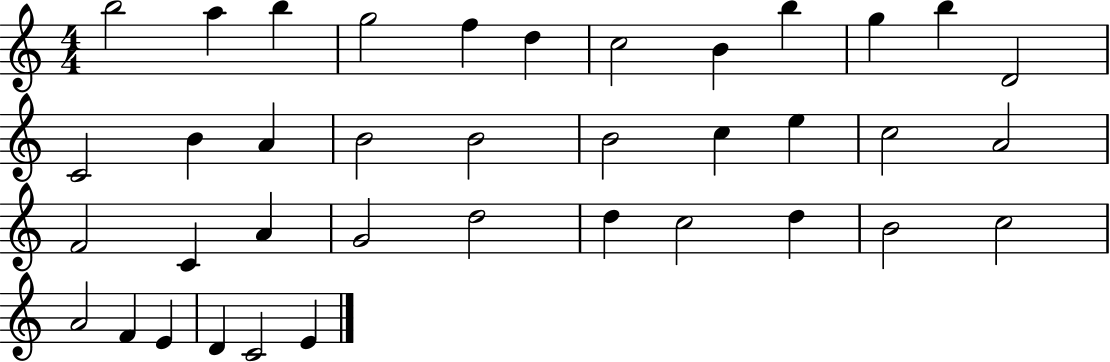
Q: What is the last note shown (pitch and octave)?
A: E4